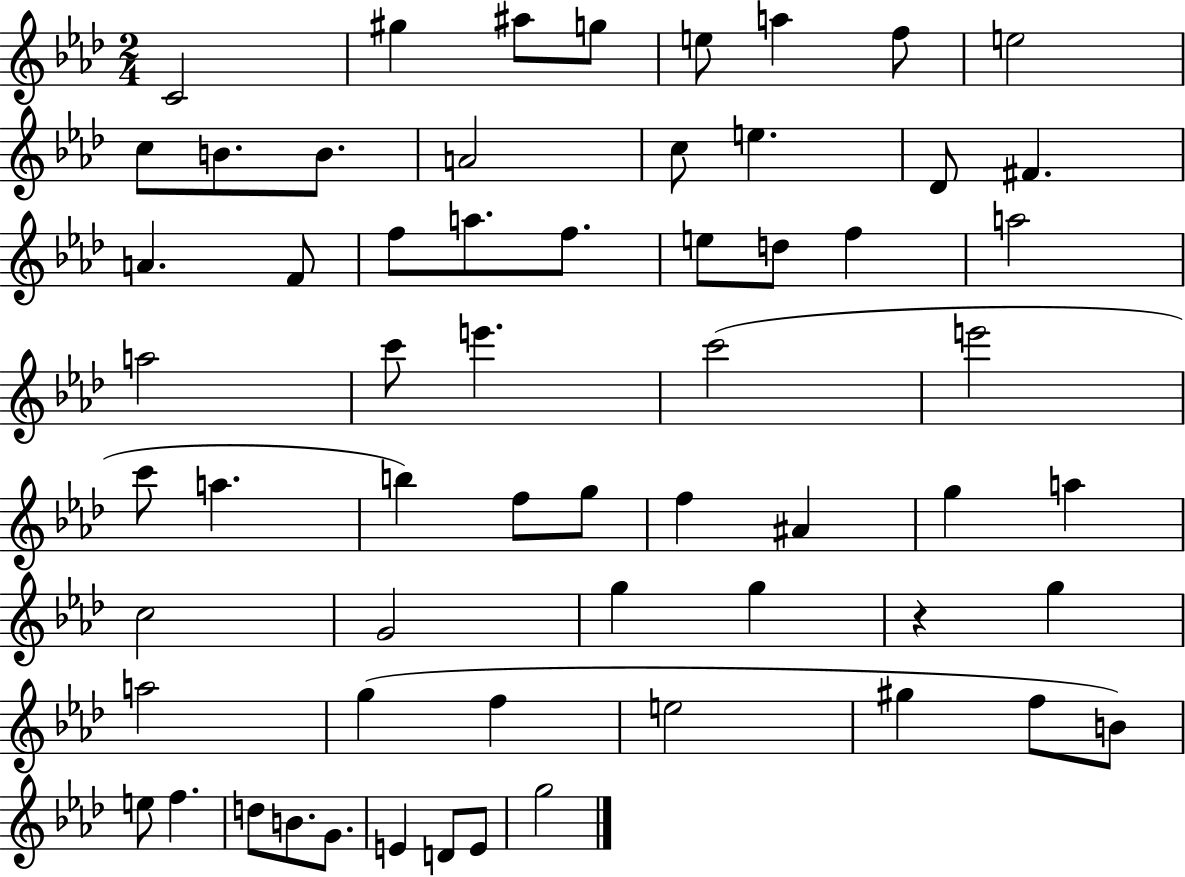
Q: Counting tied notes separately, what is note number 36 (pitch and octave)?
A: F5